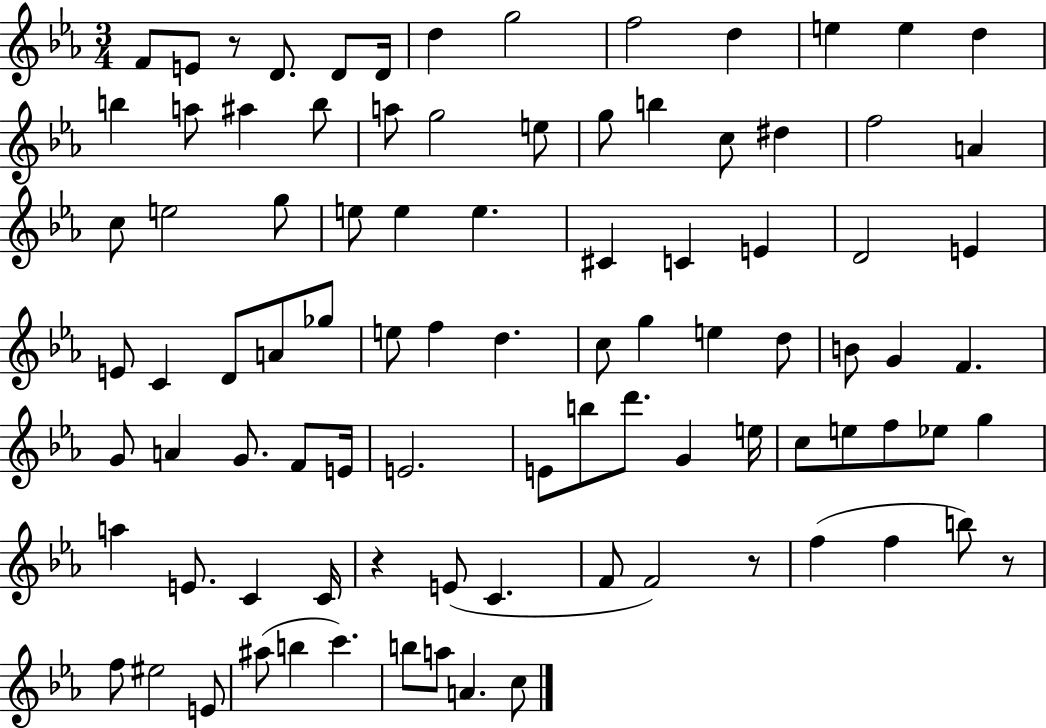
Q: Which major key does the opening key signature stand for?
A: Eb major